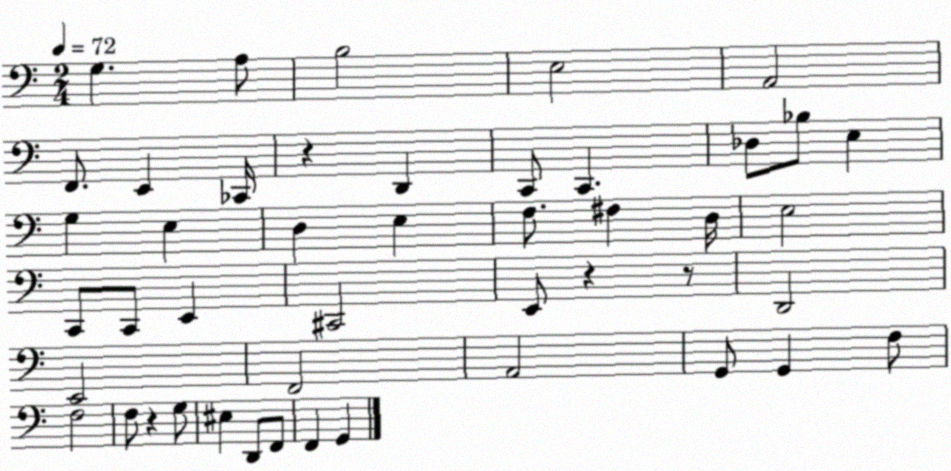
X:1
T:
M:2/4
L:1/8
Q:1/4=72
K:C clef=bass
G,3 A, | B,4 | E,4 | A,,4 |
F,,3/2 E,,2 _C,,/2 | z2 D,,2 | C,, C,,3 | _D, _B, E,2 |
G,2 E,2 | D,2 E,2 | F,3/2 ^F,2 D,/2 | E,4 |
C,, C,, E,,2 | ^C,,4 | E,, z2 z | D,,4 |
E,,4 | F,,4 | A,,4 | G,, G,,2 F, |
F,4 | F, z2 G, | ^E,2 D,, F,, | F,,2 G,,2 |]